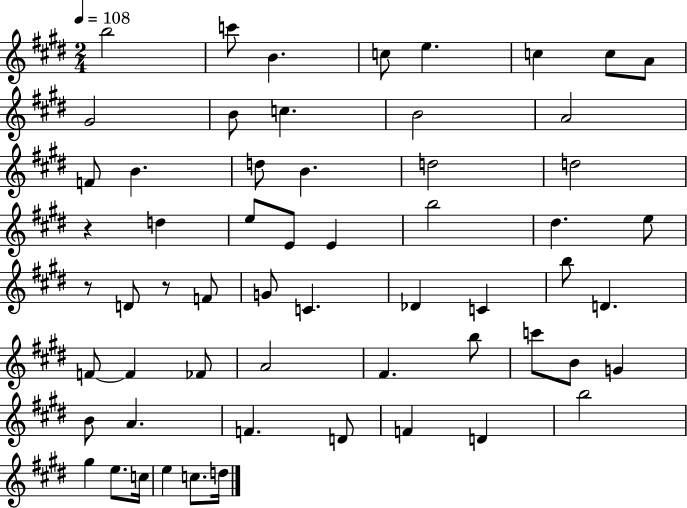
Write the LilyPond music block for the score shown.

{
  \clef treble
  \numericTimeSignature
  \time 2/4
  \key e \major
  \tempo 4 = 108
  b''2 | c'''8 b'4. | c''8 e''4. | c''4 c''8 a'8 | \break gis'2 | b'8 c''4. | b'2 | a'2 | \break f'8 b'4. | d''8 b'4. | d''2 | d''2 | \break r4 d''4 | e''8 e'8 e'4 | b''2 | dis''4. e''8 | \break r8 d'8 r8 f'8 | g'8 c'4. | des'4 c'4 | b''8 d'4. | \break f'8~ f'4 fes'8 | a'2 | fis'4. b''8 | c'''8 b'8 g'4 | \break b'8 a'4. | f'4. d'8 | f'4 d'4 | b''2 | \break gis''4 e''8. c''16 | e''4 c''8. d''16 | \bar "|."
}